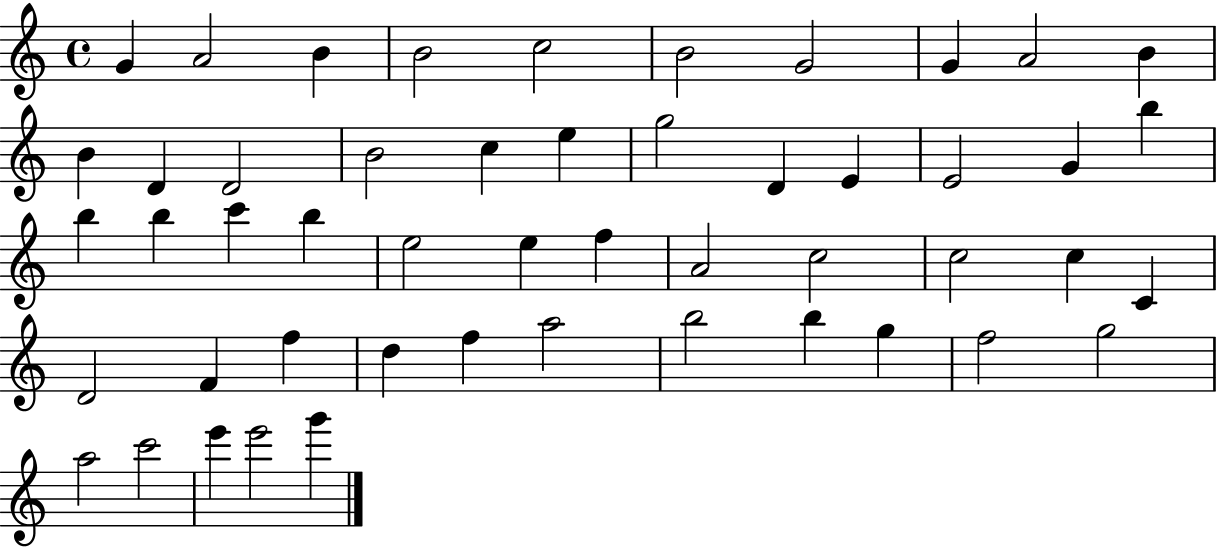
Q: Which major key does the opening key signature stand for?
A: C major